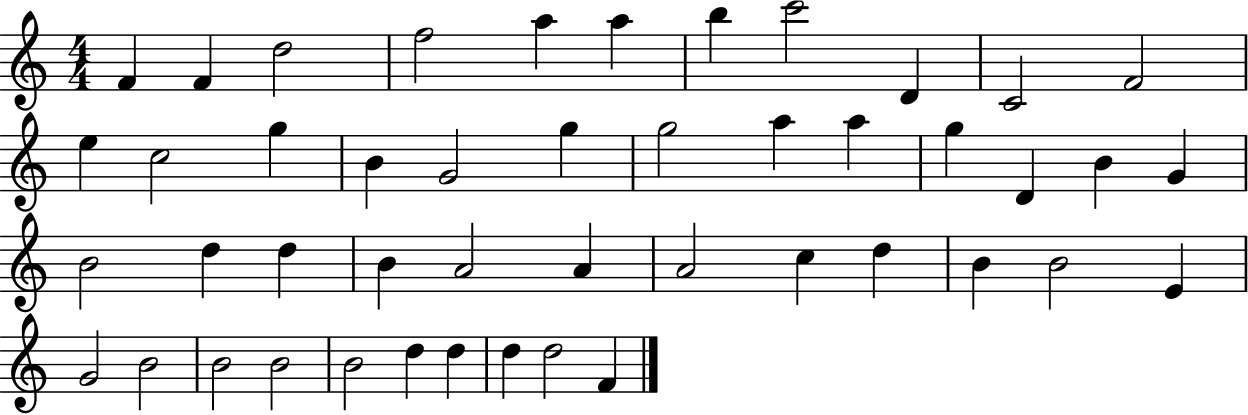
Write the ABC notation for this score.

X:1
T:
M:4/4
L:1/8
K:C
F2 F2 d4 | f4 a2 a2 | b2 c'4 D2 | C4 F4 |
e2 c4 g2 | B2 G4 g2 | g4 a2 a2 | g2 D2 B2 G2 |
B4 d2 d2 | B2 A4 A2 | A4 c2 d2 | B2 B4 E2 |
G4 B4 | B4 B4 | B4 d2 d2 | d2 d4 F2 |]